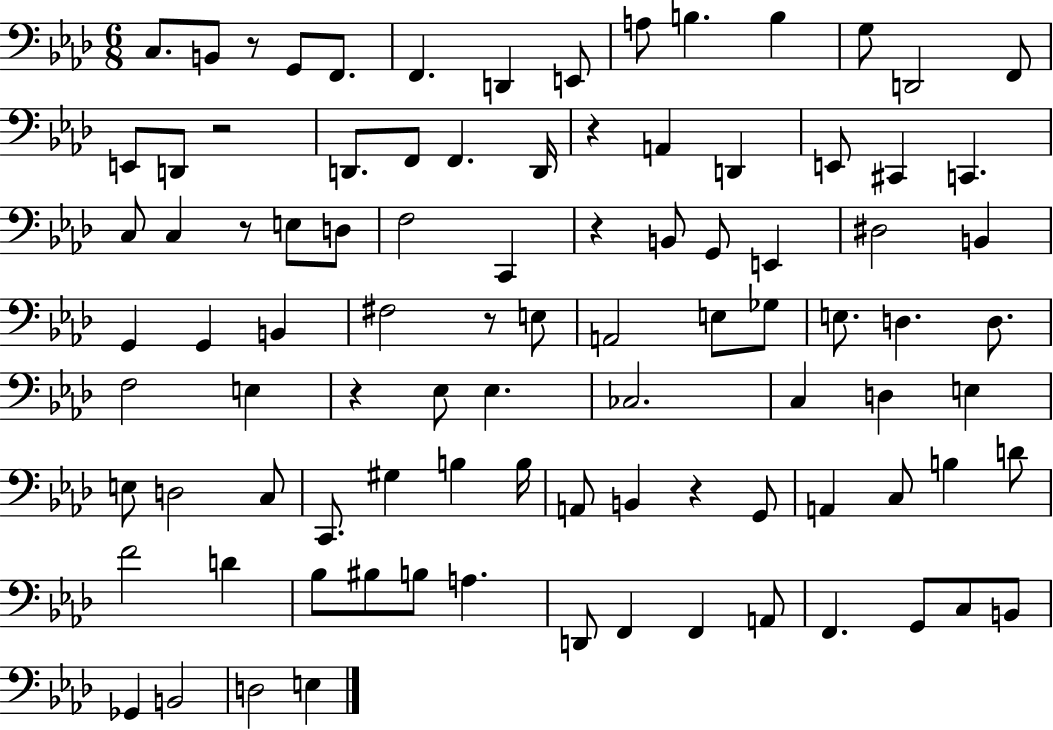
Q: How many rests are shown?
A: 8